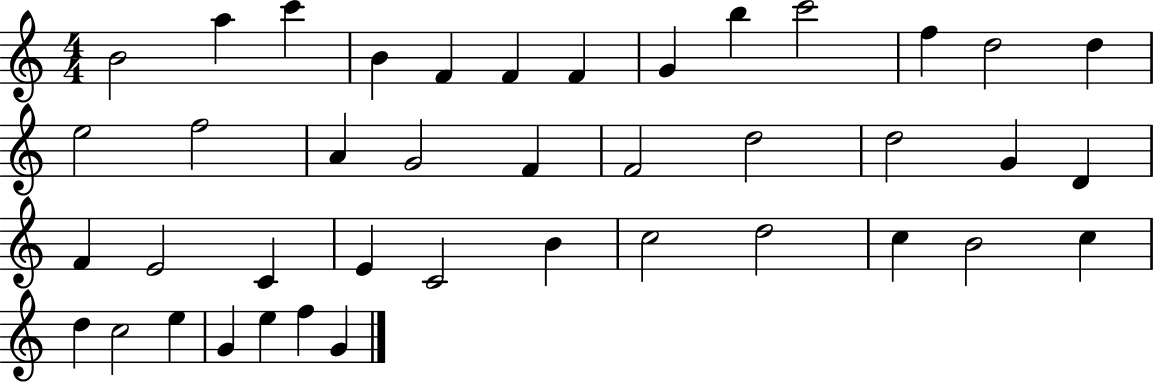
X:1
T:
M:4/4
L:1/8
K:C
B4 a2 c'2 | B2 F2 F2 F2 | G2 b2 c'4 | f2 d4 d2 |
e4 f4 | A2 G4 F2 | F4 d4 | d4 G2 D2 |
F2 E4 C2 | E2 C4 B2 | c4 d4 | c2 B4 c2 |
d2 c4 e2 | G2 e2 f2 G2 |]